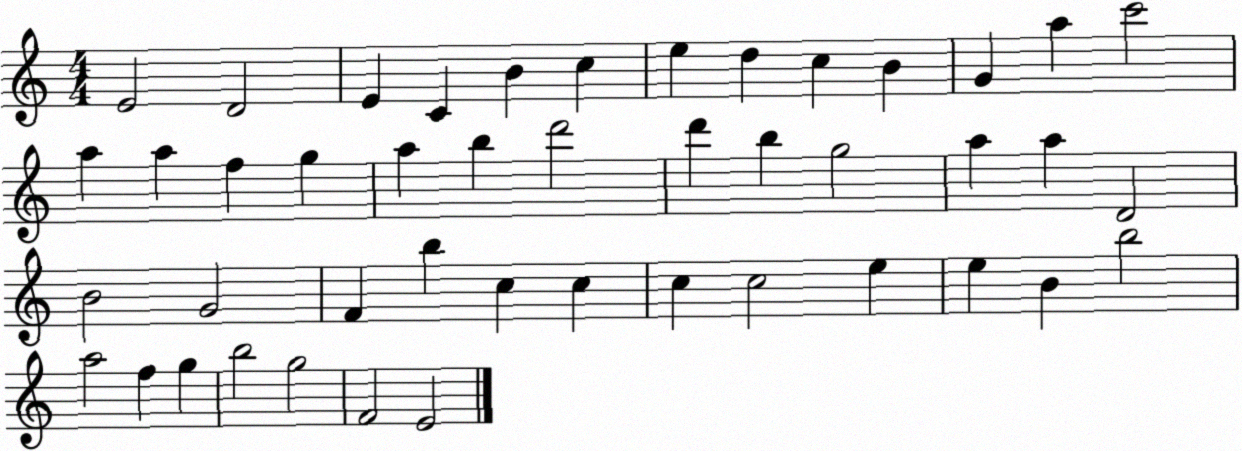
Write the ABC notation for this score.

X:1
T:
M:4/4
L:1/8
K:C
E4 D4 | E2 C2 B2 c2 | e2 d2 c2 B2 | G2 a2 c'4 |
a2 a2 f2 g2 | a2 b2 d'4 | d'2 b2 g4 | a2 a2 D4 |
B4 G4 | F2 b2 c2 c2 | c2 c4 e2 | e2 B2 b4 |
a4 f2 g2 | b4 g4 | F4 E4 |]